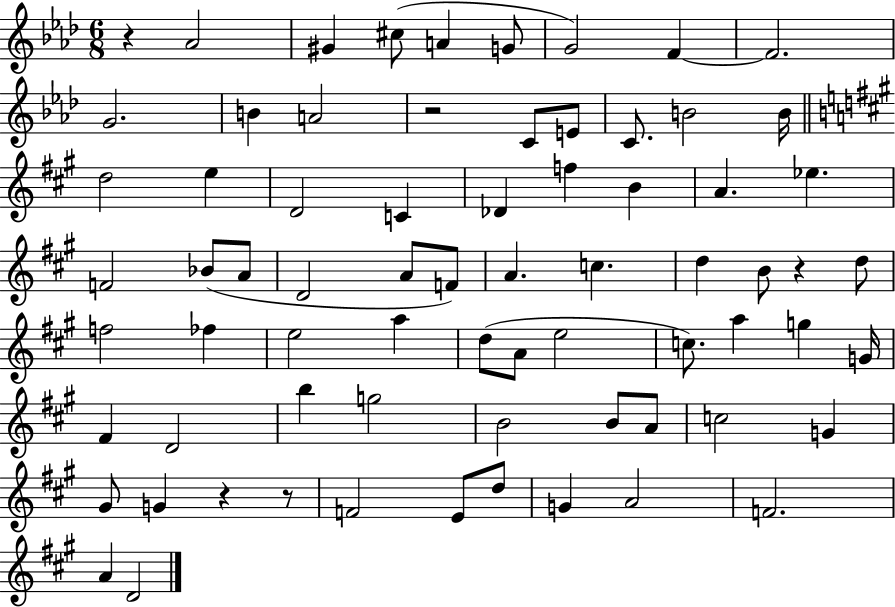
{
  \clef treble
  \numericTimeSignature
  \time 6/8
  \key aes \major
  r4 aes'2 | gis'4 cis''8( a'4 g'8 | g'2) f'4~ | f'2. | \break g'2. | b'4 a'2 | r2 c'8 e'8 | c'8. b'2 b'16 | \break \bar "||" \break \key a \major d''2 e''4 | d'2 c'4 | des'4 f''4 b'4 | a'4. ees''4. | \break f'2 bes'8( a'8 | d'2 a'8 f'8) | a'4. c''4. | d''4 b'8 r4 d''8 | \break f''2 fes''4 | e''2 a''4 | d''8( a'8 e''2 | c''8.) a''4 g''4 g'16 | \break fis'4 d'2 | b''4 g''2 | b'2 b'8 a'8 | c''2 g'4 | \break gis'8 g'4 r4 r8 | f'2 e'8 d''8 | g'4 a'2 | f'2. | \break a'4 d'2 | \bar "|."
}